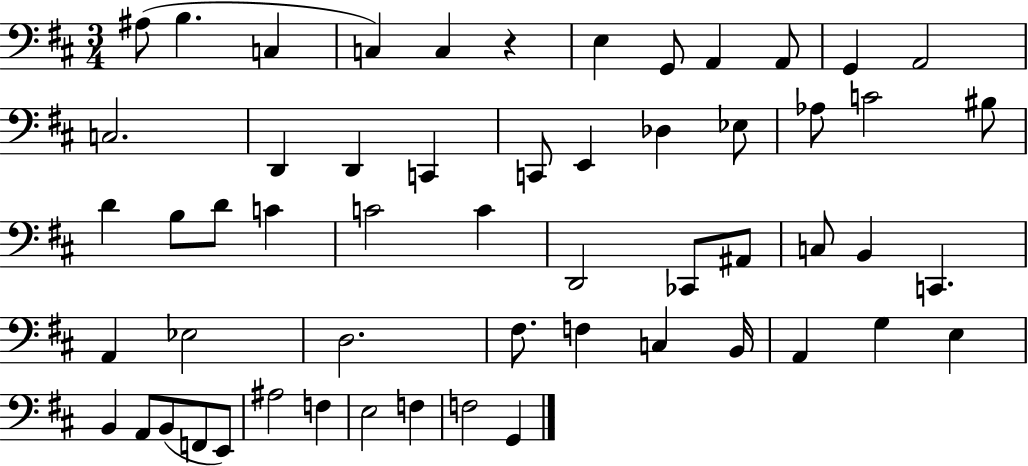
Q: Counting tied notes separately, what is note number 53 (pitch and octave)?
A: F3